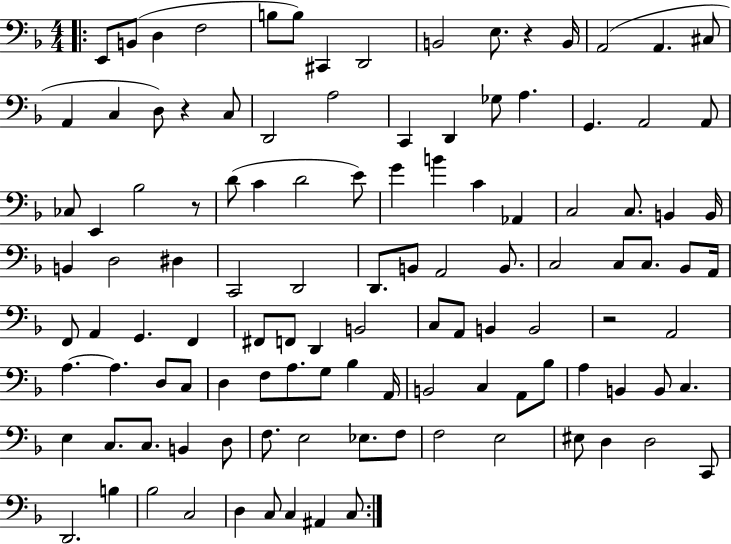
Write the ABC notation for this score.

X:1
T:
M:4/4
L:1/8
K:F clef=bass
|: E,, (=B,, D,2 F,4 | =B, =B,) ^C,,2 D,,4 | =B,,4 E,3/2 z2 =B,,/2 | (A,,4 A,,3 ^C, |
A,,2 C,2 D,) z2 C, | D,,4 A,4 | C,,2 D,,2 _G, A,3 | G,,3 A,,4 A,, |
_C, E,,2 B,4 z | (D C2 D4 E) | G2 =B2 C2 _A,,2 | C,4 C,3/2 =B,,2 =B,,/2 |
=B,,2 D,4 ^D,2 | C,,4 D,,4 | D,,3/2 =B,, A,,4 =B,,3/2 | C,4 C, C,3/2 B,, A,,/2 |
F,, A,,2 G,,3 F,,2 | ^F,, =F,, D,,2 =B,,4 | C, A,, =B,,2 =B,,4 | z4 A,,4 |
A,3- A,3 D, C, | D,2 F, A,3/2 G, B,2 A,,/2 | =B,,4 C,2 A,, _B, | A,2 =B,,2 =B,, C,3 |
E,2 C,3/2 C,3/2 =B,,2 D, | F,3/2 E,4 _E,3/2 F, | F,4 E,4 | ^E, D,2 D,4 C,, |
D,,6 =B,2 | B,4 C,4 | D,2 C, C,2 ^A,,2 C, :|